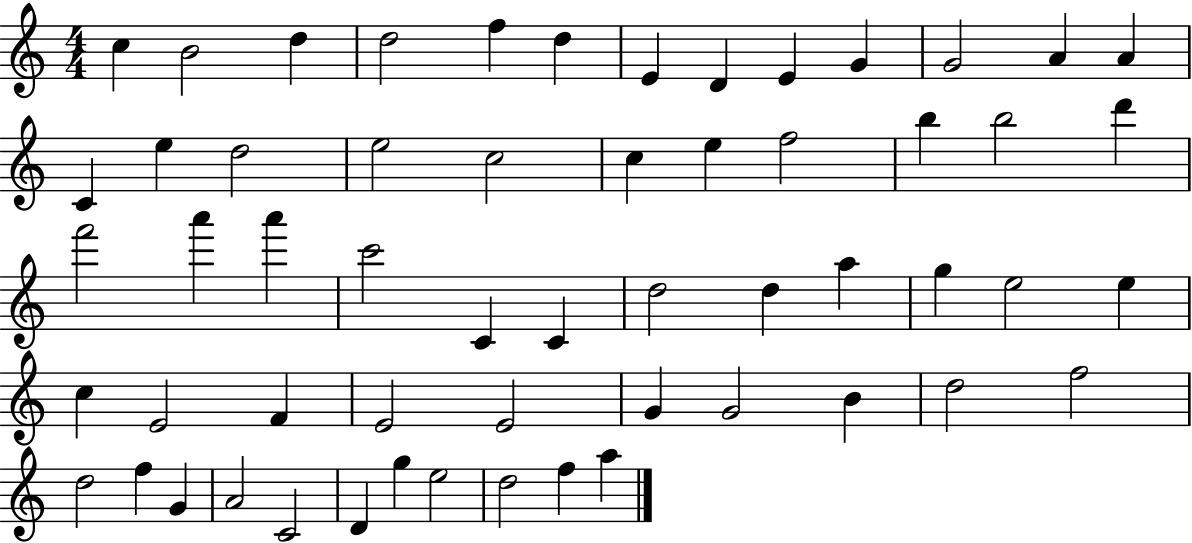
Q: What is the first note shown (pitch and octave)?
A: C5